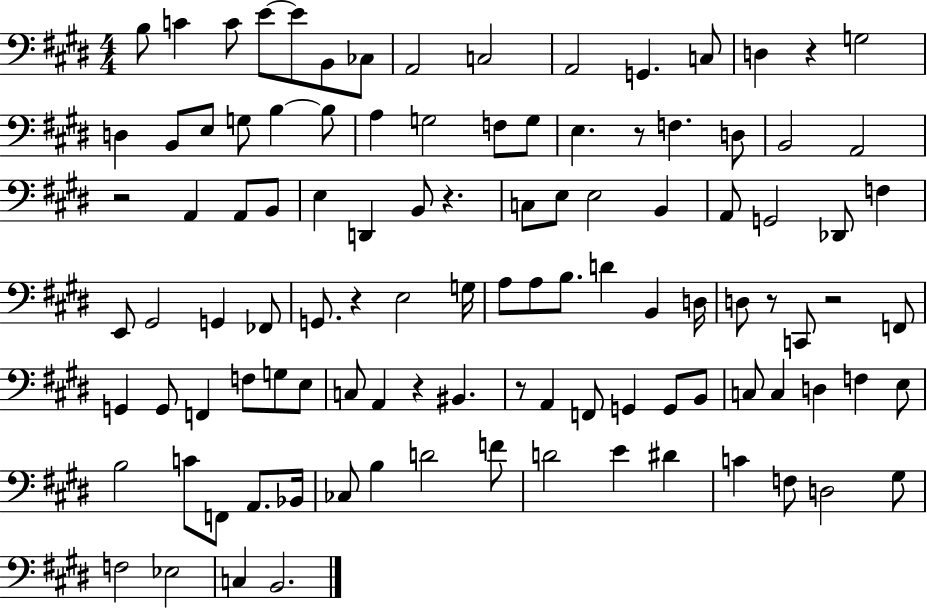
B3/e C4/q C4/e E4/e E4/e B2/e Cb3/e A2/h C3/h A2/h G2/q. C3/e D3/q R/q G3/h D3/q B2/e E3/e G3/e B3/q B3/e A3/q G3/h F3/e G3/e E3/q. R/e F3/q. D3/e B2/h A2/h R/h A2/q A2/e B2/e E3/q D2/q B2/e R/q. C3/e E3/e E3/h B2/q A2/e G2/h Db2/e F3/q E2/e G#2/h G2/q Fb2/e G2/e. R/q E3/h G3/s A3/e A3/e B3/e. D4/q B2/q D3/s D3/e R/e C2/e R/h F2/e G2/q G2/e F2/q F3/e G3/e E3/e C3/e A2/q R/q B#2/q. R/e A2/q F2/e G2/q G2/e B2/e C3/e C3/q D3/q F3/q E3/e B3/h C4/e F2/e A2/e. Bb2/s Cb3/e B3/q D4/h F4/e D4/h E4/q D#4/q C4/q F3/e D3/h G#3/e F3/h Eb3/h C3/q B2/h.